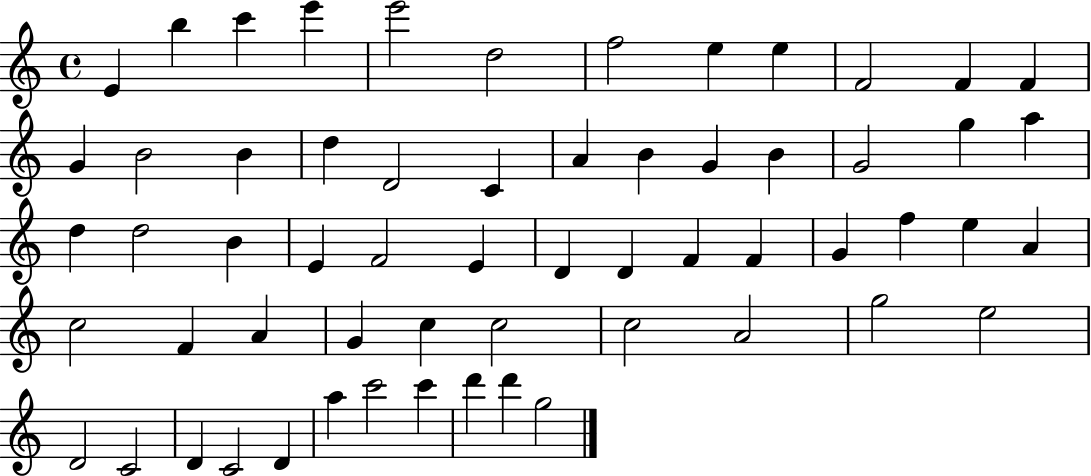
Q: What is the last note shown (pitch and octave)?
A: G5